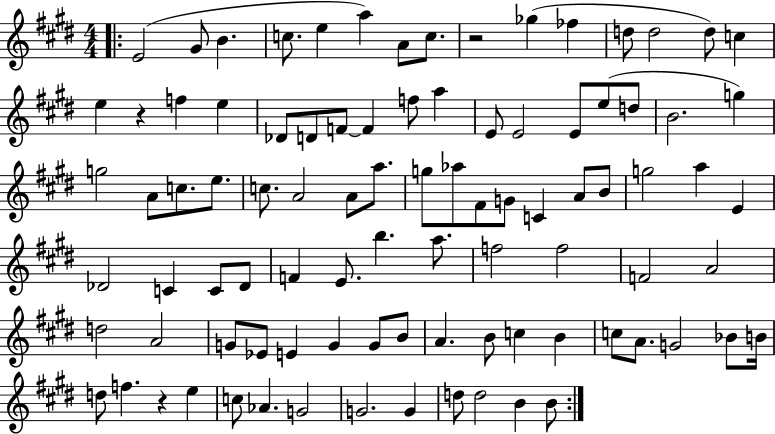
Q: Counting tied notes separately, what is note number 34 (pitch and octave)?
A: E5